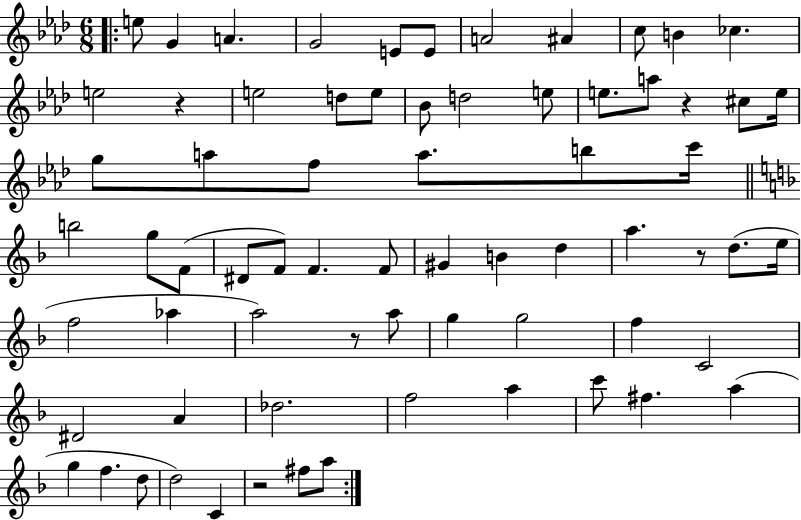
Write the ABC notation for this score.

X:1
T:
M:6/8
L:1/8
K:Ab
|: =e G2 =A3 | G4 =E =E | =A4 ^A2 | c =B2 _c3 |
=e4 z2 | =e4 =d =e | B =d4 =e | =e3/2 =a z2 ^c =e/2 |
g =a f =a3/2 =b c'/2 ||
K:Dm
=b4 g (F | ^D F) F3 F | ^G2 =B2 d2 | a3 z (d3/2 e/2 |
f4 _a2 | a4) z a | g2 g4 | f2 C4 |
^D4 A2 | _d6 | f4 a2 | c' ^f3 (a2 |
g2 f3 d | d4) C2 | z4 ^f a :|